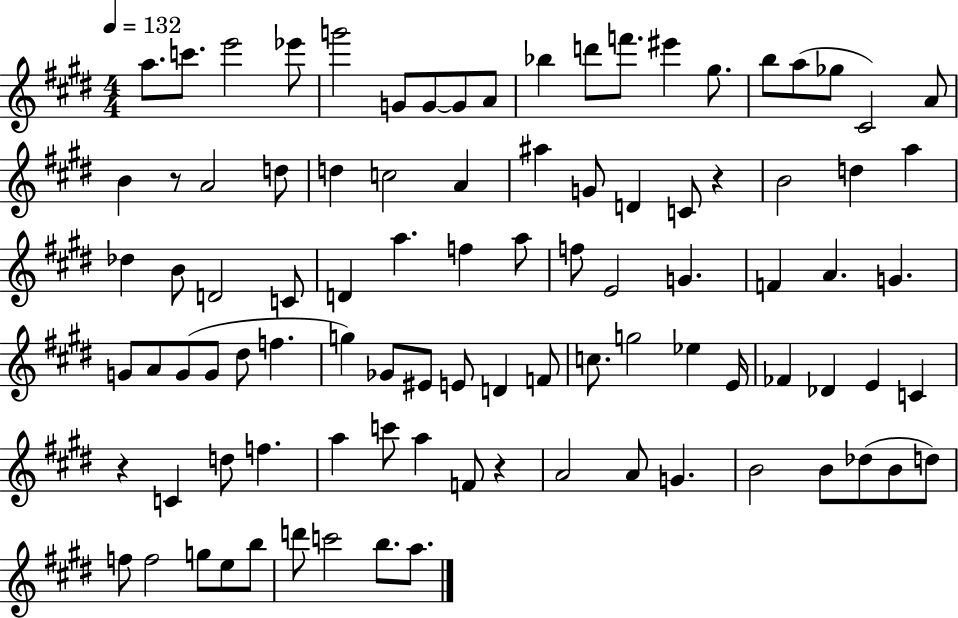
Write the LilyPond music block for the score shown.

{
  \clef treble
  \numericTimeSignature
  \time 4/4
  \key e \major
  \tempo 4 = 132
  a''8. c'''8. e'''2 ees'''8 | g'''2 g'8 g'8~ g'8 a'8 | bes''4 d'''8 f'''8. eis'''4 gis''8. | b''8 a''8( ges''8 cis'2) a'8 | \break b'4 r8 a'2 d''8 | d''4 c''2 a'4 | ais''4 g'8 d'4 c'8 r4 | b'2 d''4 a''4 | \break des''4 b'8 d'2 c'8 | d'4 a''4. f''4 a''8 | f''8 e'2 g'4. | f'4 a'4. g'4. | \break g'8 a'8 g'8( g'8 dis''8 f''4. | g''4) ges'8 eis'8 e'8 d'4 f'8 | c''8. g''2 ees''4 e'16 | fes'4 des'4 e'4 c'4 | \break r4 c'4 d''8 f''4. | a''4 c'''8 a''4 f'8 r4 | a'2 a'8 g'4. | b'2 b'8 des''8( b'8 d''8) | \break f''8 f''2 g''8 e''8 b''8 | d'''8 c'''2 b''8. a''8. | \bar "|."
}